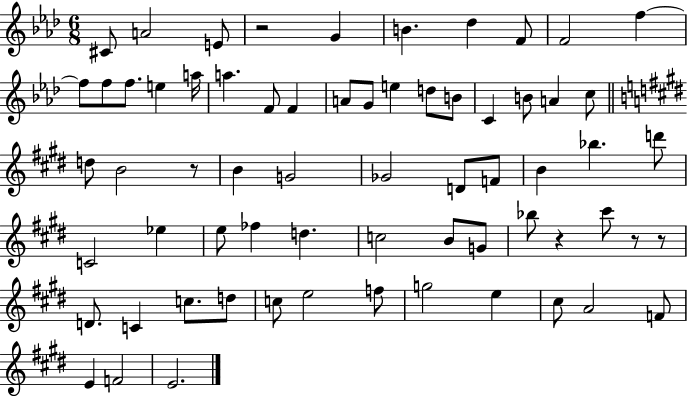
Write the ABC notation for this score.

X:1
T:
M:6/8
L:1/8
K:Ab
^C =A4 =E | z4 G2 | =B3 d2 F | F4 f2- |
f f f3/2 =e2 =a/2 | =a3 F F2 | =A G =e2 =d =B | C2 =B =A2 c ||
K:E
=d B4 z | B2 =G4 | _G4 =D =F | B2 _b3 =d' |
=C4 _e2 | e _f2 =d3 | =c4 B =G | _b z2 c' z z |
=D3/2 =C2 =c3/2 =d | =c e4 =f | =g4 e2 | c A4 =F |
E2 =F4 | E6 |]